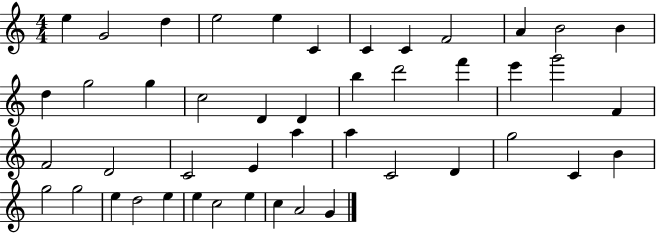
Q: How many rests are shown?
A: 0